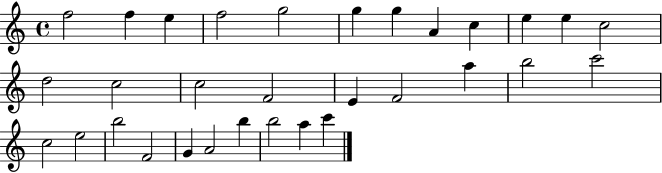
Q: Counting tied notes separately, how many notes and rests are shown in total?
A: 31